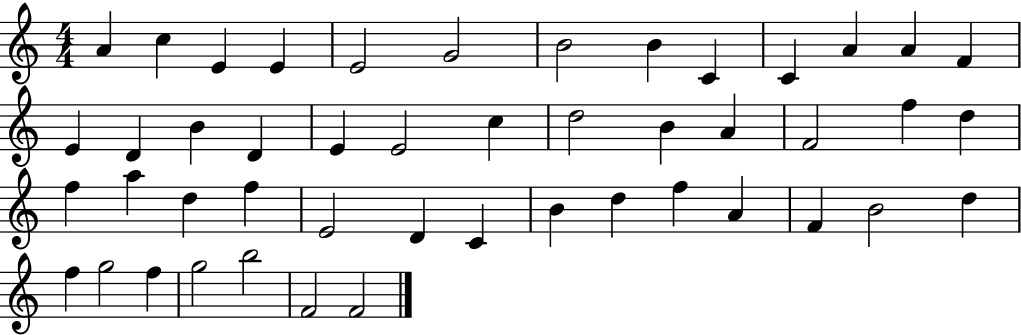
{
  \clef treble
  \numericTimeSignature
  \time 4/4
  \key c \major
  a'4 c''4 e'4 e'4 | e'2 g'2 | b'2 b'4 c'4 | c'4 a'4 a'4 f'4 | \break e'4 d'4 b'4 d'4 | e'4 e'2 c''4 | d''2 b'4 a'4 | f'2 f''4 d''4 | \break f''4 a''4 d''4 f''4 | e'2 d'4 c'4 | b'4 d''4 f''4 a'4 | f'4 b'2 d''4 | \break f''4 g''2 f''4 | g''2 b''2 | f'2 f'2 | \bar "|."
}